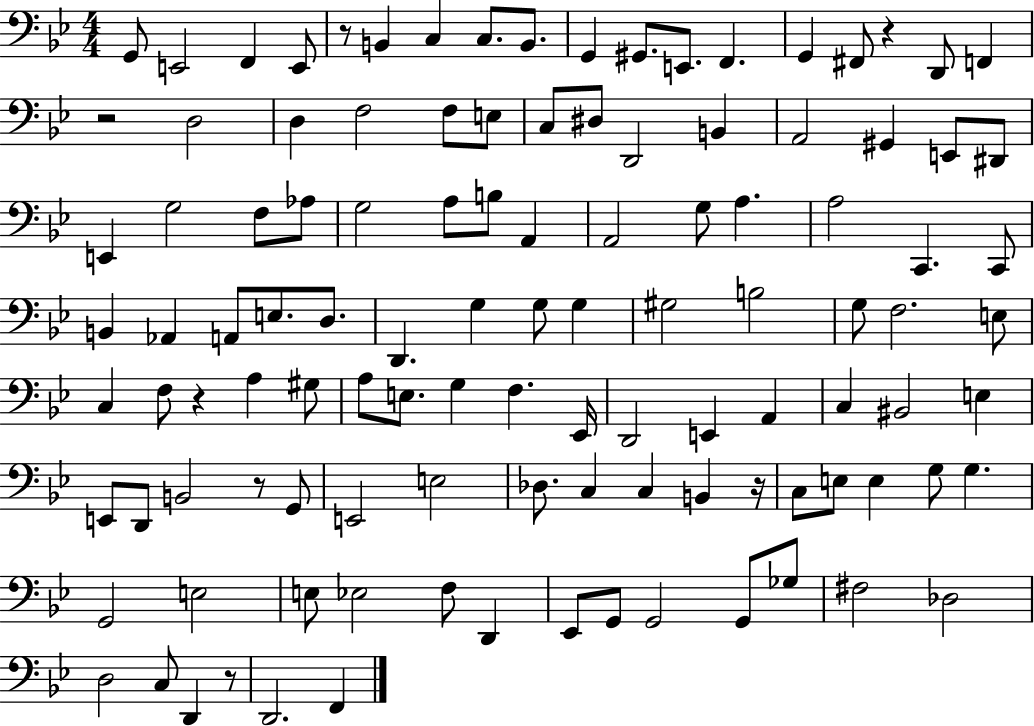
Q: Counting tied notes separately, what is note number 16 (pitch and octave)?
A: F2